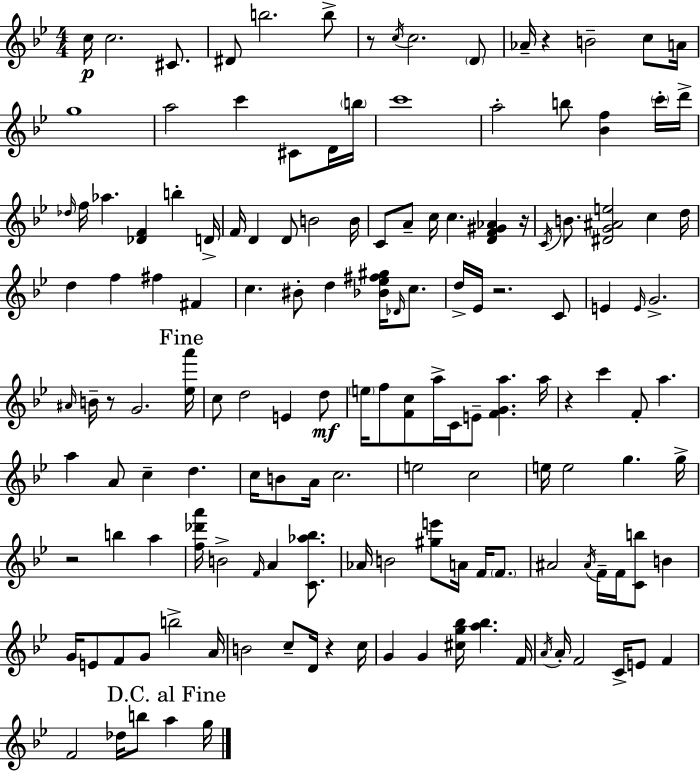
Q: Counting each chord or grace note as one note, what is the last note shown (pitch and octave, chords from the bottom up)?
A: G5